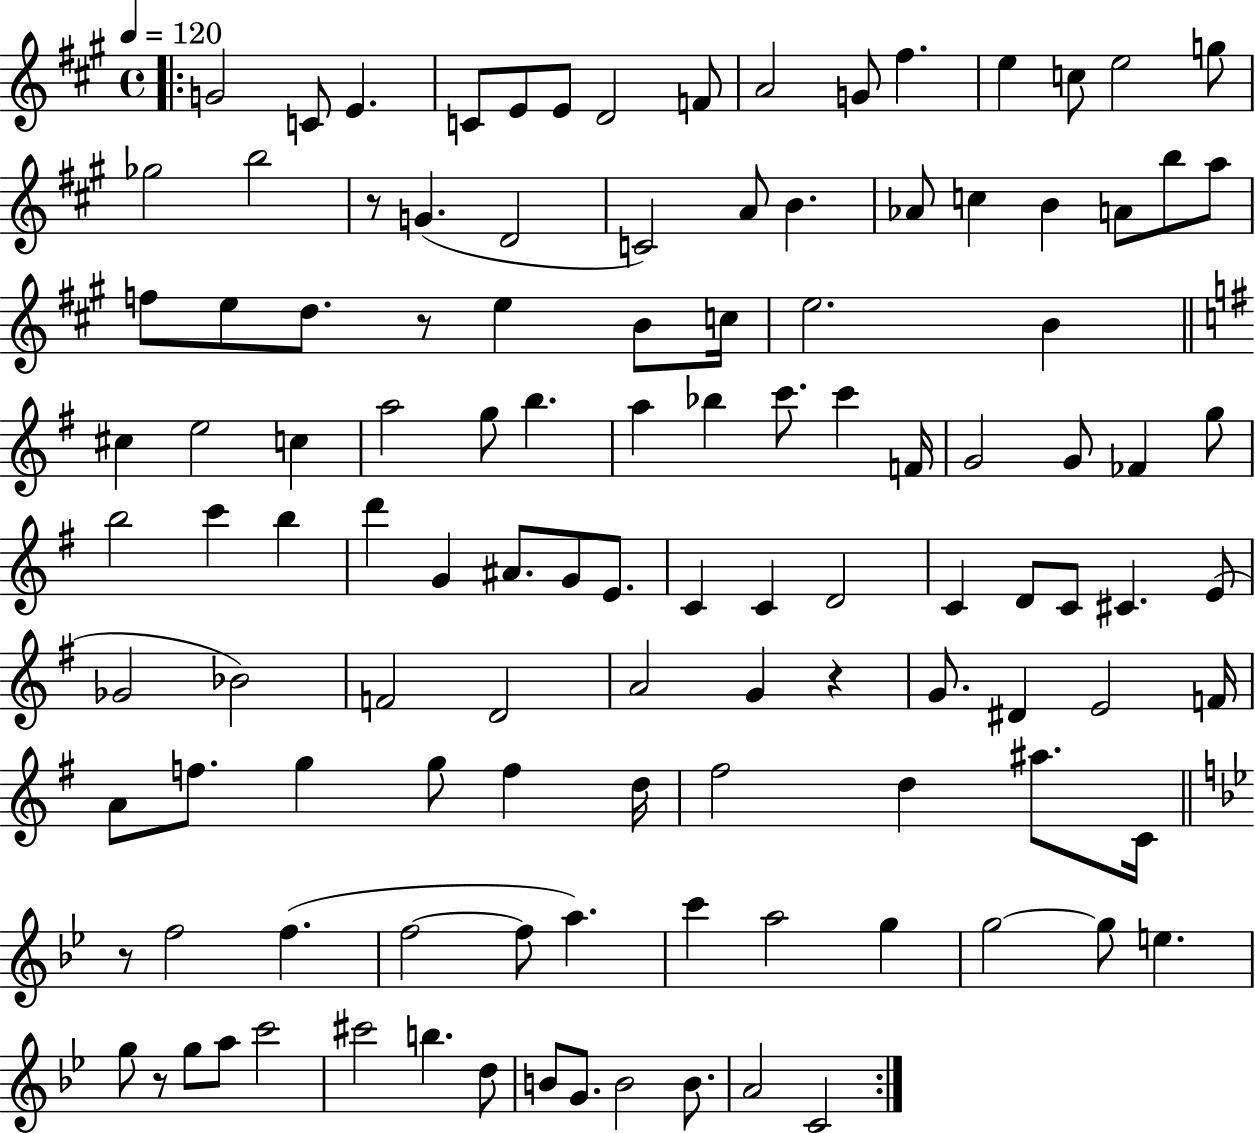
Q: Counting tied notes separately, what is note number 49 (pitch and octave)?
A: G4